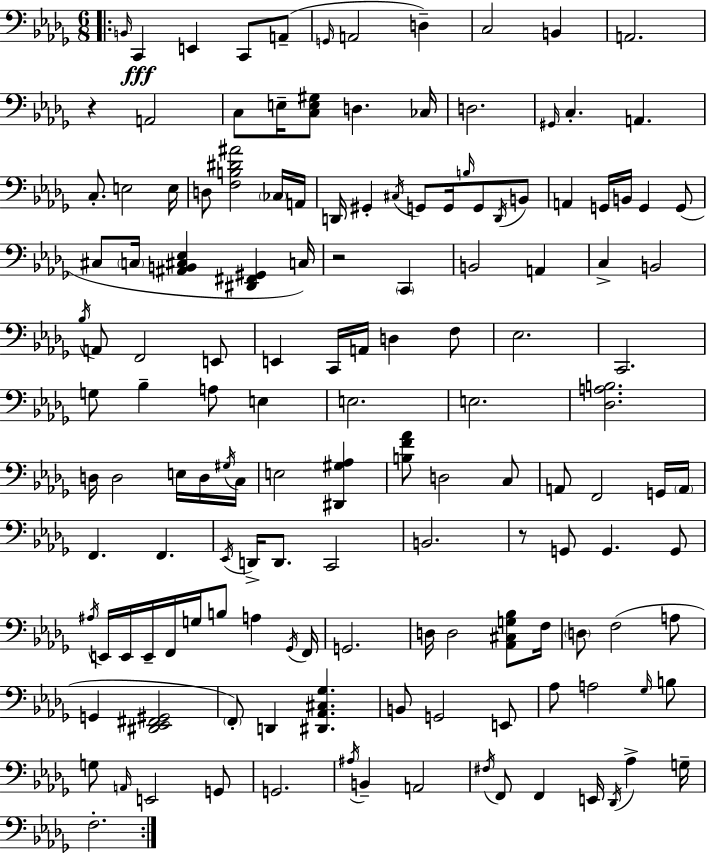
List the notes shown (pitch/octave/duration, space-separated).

{B2/s} C2/q E2/q C2/e A2/e {G2/s} A2/h D3/q C3/h B2/q A2/h. R/q A2/h C3/e E3/s [C3,E3,G#3]/e D3/q. Cb3/s D3/h. {G#2/s} C3/q. A2/q. C3/e. E3/h E3/s D3/e [F3,B3,D#4,A#4]/h Cb3/s A2/s D2/s G#2/q {C#3/s} G2/e G2/s {B3/s} G2/e {D2/s} B2/e A2/q G2/s B2/s G2/q G2/e C#3/e C3/s [A#2,B2,C#3,Eb3]/q [D#2,F#2,G#2]/q C3/s R/h C2/q B2/h A2/q C3/q B2/h {Bb3/s} A2/e F2/h E2/e E2/q C2/s A2/s D3/q F3/e Eb3/h. C2/h. G3/e Bb3/q A3/e E3/q E3/h. E3/h. [Db3,A3,B3]/h. D3/s D3/h E3/s D3/s {G#3/s} C3/s E3/h [D#2,G#3,Ab3]/q [B3,F4,Ab4]/e D3/h C3/e A2/e F2/h G2/s A2/s F2/q. F2/q. {Eb2/s} D2/s D2/e. C2/h B2/h. R/e G2/e G2/q. G2/e {A#3/s} E2/s E2/s E2/s F2/s G3/s B3/e A3/q {Gb2/s} F2/s G2/h. D3/s D3/h [Ab2,C#3,G3,Bb3]/e F3/s D3/e F3/h A3/e G2/q [D#2,Eb2,F#2,G#2]/h F2/e D2/q [D#2,Ab2,C#3,Gb3]/q. B2/e G2/h E2/e Ab3/e A3/h {Gb3/s} B3/e G3/e {A2/s} E2/h G2/e G2/h. {A#3/s} B2/q A2/h {F#3/s} F2/e F2/q E2/s {Db2/s} Ab3/q G3/s F3/h.